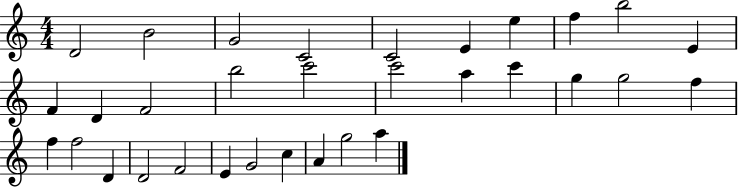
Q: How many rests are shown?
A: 0